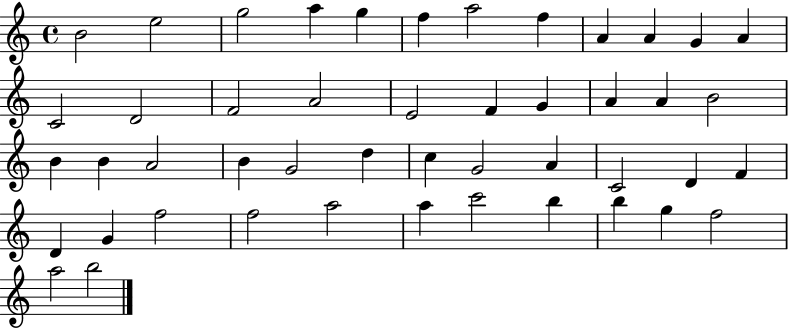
B4/h E5/h G5/h A5/q G5/q F5/q A5/h F5/q A4/q A4/q G4/q A4/q C4/h D4/h F4/h A4/h E4/h F4/q G4/q A4/q A4/q B4/h B4/q B4/q A4/h B4/q G4/h D5/q C5/q G4/h A4/q C4/h D4/q F4/q D4/q G4/q F5/h F5/h A5/h A5/q C6/h B5/q B5/q G5/q F5/h A5/h B5/h